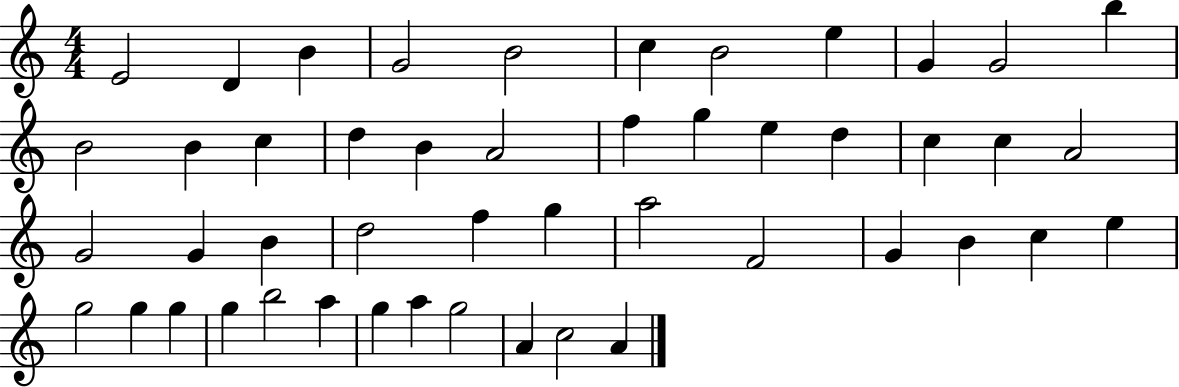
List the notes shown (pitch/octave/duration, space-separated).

E4/h D4/q B4/q G4/h B4/h C5/q B4/h E5/q G4/q G4/h B5/q B4/h B4/q C5/q D5/q B4/q A4/h F5/q G5/q E5/q D5/q C5/q C5/q A4/h G4/h G4/q B4/q D5/h F5/q G5/q A5/h F4/h G4/q B4/q C5/q E5/q G5/h G5/q G5/q G5/q B5/h A5/q G5/q A5/q G5/h A4/q C5/h A4/q